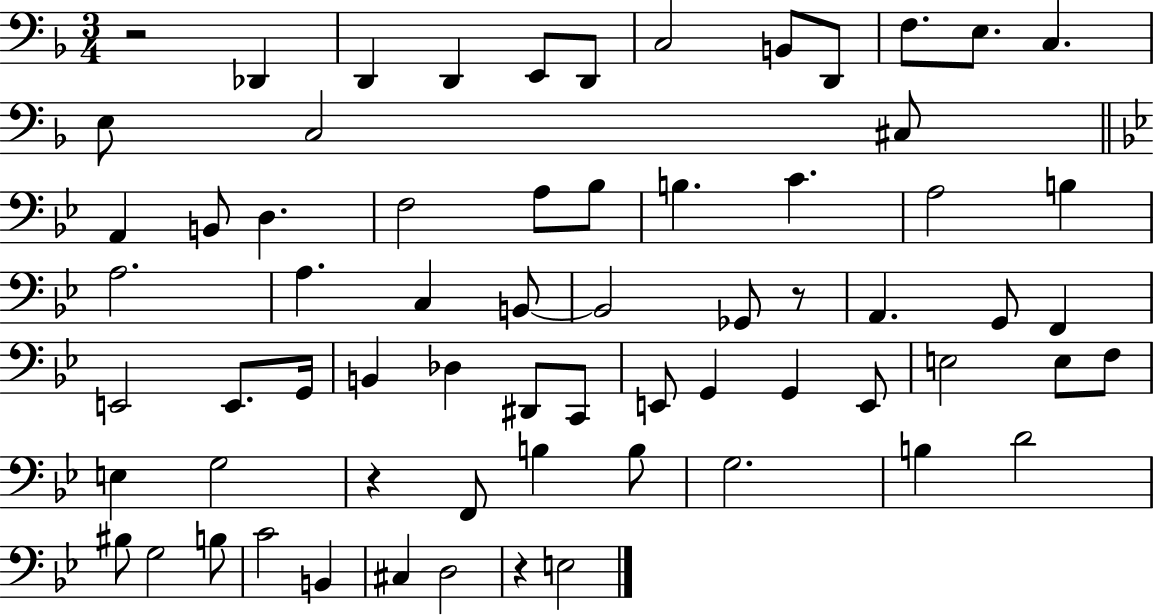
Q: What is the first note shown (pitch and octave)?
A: Db2